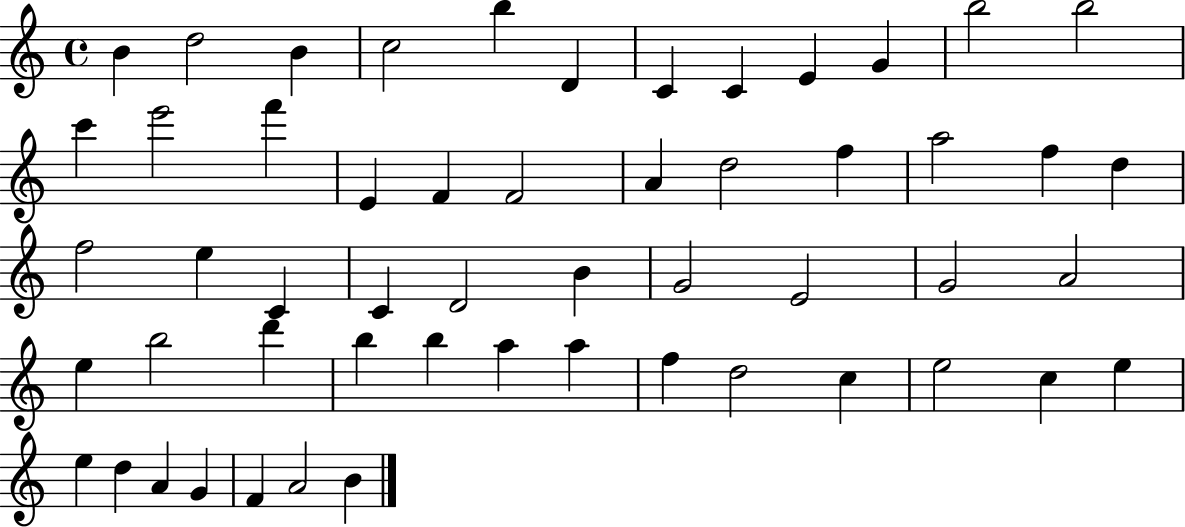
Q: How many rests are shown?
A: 0